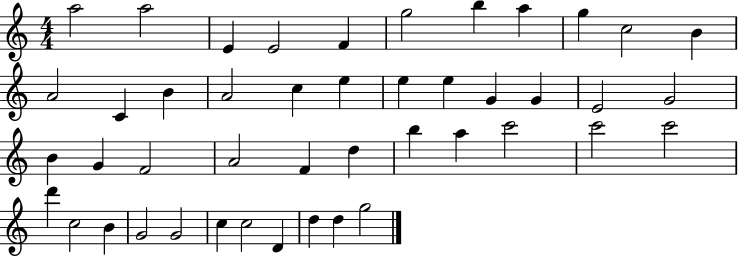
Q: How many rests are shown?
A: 0